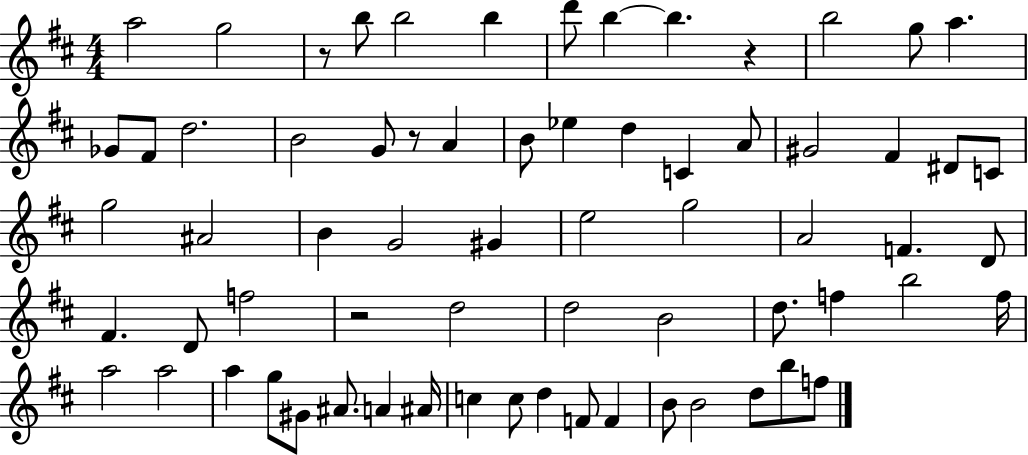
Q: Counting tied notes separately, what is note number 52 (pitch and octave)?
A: A#4